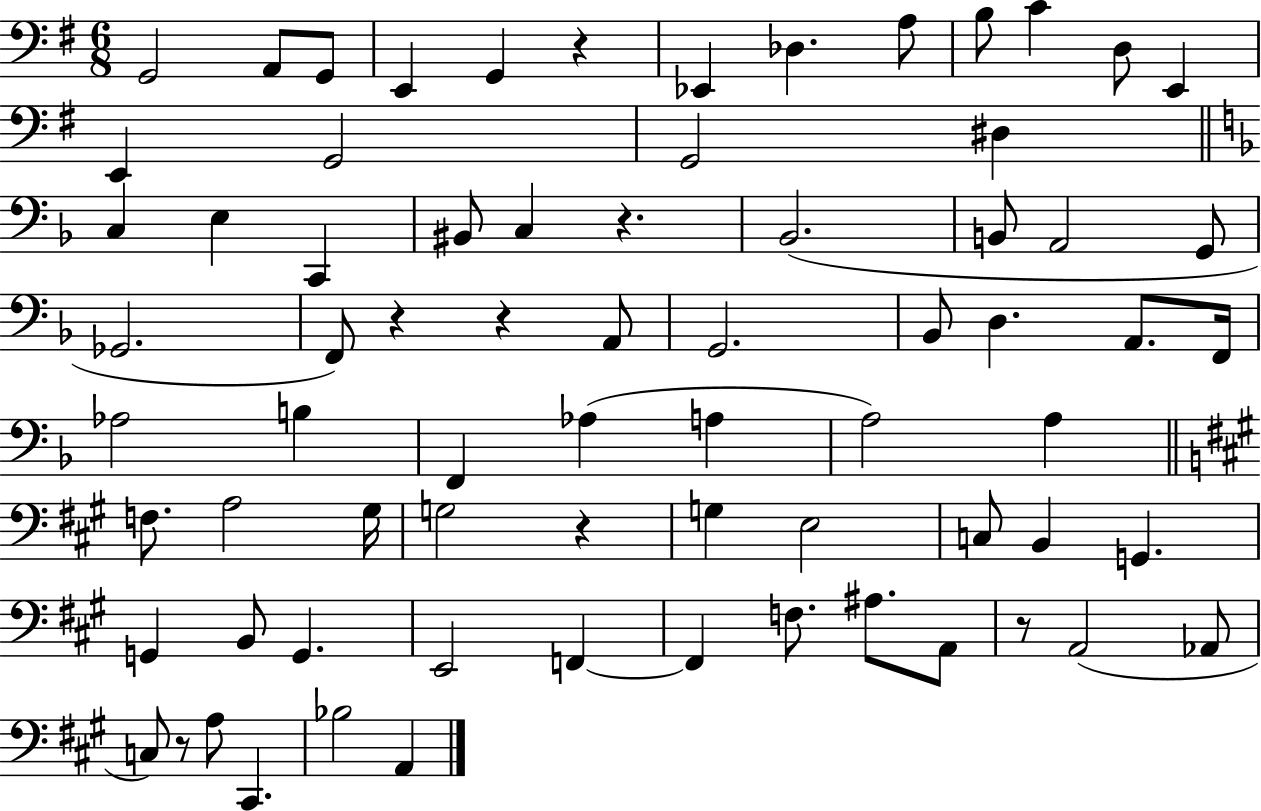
X:1
T:
M:6/8
L:1/8
K:G clef=bass
G,,4 A,, G,, | E,,2 G,,2 z2 | _E,,2 _D,3 A, | B, C2 D, E,,2 |
E,,2 G,,4 | G,,4 ^D,2 ||
K:F clef=bass
C,2 E,2 C,,2 | ^B,, C,2 z3 | (B,,6 | =B,, A,,4 G,, |
_G,,6 | F,,) z2 z2 A,, | G,,6 | B,, D,3 A,,3/2 F,,/2 |
_A,4 =B,2 | F,,2 (_A,2 =A,2 | A,4) A,2 ||
K:A clef=bass
=F,3/2 A,4 G,/2 | =G,4 z2 | =G,2 E,4 | =C, B,,2 =G,,3 |
=G,,2 B,, =G,,3 | E,,4 =F,,2- | =F,,2 =F,3/2 ^A,3/2 =A,, | z (A,,4 _A,, |
=C,) z A, ^C,,3 | _B,4 A,,2 |]